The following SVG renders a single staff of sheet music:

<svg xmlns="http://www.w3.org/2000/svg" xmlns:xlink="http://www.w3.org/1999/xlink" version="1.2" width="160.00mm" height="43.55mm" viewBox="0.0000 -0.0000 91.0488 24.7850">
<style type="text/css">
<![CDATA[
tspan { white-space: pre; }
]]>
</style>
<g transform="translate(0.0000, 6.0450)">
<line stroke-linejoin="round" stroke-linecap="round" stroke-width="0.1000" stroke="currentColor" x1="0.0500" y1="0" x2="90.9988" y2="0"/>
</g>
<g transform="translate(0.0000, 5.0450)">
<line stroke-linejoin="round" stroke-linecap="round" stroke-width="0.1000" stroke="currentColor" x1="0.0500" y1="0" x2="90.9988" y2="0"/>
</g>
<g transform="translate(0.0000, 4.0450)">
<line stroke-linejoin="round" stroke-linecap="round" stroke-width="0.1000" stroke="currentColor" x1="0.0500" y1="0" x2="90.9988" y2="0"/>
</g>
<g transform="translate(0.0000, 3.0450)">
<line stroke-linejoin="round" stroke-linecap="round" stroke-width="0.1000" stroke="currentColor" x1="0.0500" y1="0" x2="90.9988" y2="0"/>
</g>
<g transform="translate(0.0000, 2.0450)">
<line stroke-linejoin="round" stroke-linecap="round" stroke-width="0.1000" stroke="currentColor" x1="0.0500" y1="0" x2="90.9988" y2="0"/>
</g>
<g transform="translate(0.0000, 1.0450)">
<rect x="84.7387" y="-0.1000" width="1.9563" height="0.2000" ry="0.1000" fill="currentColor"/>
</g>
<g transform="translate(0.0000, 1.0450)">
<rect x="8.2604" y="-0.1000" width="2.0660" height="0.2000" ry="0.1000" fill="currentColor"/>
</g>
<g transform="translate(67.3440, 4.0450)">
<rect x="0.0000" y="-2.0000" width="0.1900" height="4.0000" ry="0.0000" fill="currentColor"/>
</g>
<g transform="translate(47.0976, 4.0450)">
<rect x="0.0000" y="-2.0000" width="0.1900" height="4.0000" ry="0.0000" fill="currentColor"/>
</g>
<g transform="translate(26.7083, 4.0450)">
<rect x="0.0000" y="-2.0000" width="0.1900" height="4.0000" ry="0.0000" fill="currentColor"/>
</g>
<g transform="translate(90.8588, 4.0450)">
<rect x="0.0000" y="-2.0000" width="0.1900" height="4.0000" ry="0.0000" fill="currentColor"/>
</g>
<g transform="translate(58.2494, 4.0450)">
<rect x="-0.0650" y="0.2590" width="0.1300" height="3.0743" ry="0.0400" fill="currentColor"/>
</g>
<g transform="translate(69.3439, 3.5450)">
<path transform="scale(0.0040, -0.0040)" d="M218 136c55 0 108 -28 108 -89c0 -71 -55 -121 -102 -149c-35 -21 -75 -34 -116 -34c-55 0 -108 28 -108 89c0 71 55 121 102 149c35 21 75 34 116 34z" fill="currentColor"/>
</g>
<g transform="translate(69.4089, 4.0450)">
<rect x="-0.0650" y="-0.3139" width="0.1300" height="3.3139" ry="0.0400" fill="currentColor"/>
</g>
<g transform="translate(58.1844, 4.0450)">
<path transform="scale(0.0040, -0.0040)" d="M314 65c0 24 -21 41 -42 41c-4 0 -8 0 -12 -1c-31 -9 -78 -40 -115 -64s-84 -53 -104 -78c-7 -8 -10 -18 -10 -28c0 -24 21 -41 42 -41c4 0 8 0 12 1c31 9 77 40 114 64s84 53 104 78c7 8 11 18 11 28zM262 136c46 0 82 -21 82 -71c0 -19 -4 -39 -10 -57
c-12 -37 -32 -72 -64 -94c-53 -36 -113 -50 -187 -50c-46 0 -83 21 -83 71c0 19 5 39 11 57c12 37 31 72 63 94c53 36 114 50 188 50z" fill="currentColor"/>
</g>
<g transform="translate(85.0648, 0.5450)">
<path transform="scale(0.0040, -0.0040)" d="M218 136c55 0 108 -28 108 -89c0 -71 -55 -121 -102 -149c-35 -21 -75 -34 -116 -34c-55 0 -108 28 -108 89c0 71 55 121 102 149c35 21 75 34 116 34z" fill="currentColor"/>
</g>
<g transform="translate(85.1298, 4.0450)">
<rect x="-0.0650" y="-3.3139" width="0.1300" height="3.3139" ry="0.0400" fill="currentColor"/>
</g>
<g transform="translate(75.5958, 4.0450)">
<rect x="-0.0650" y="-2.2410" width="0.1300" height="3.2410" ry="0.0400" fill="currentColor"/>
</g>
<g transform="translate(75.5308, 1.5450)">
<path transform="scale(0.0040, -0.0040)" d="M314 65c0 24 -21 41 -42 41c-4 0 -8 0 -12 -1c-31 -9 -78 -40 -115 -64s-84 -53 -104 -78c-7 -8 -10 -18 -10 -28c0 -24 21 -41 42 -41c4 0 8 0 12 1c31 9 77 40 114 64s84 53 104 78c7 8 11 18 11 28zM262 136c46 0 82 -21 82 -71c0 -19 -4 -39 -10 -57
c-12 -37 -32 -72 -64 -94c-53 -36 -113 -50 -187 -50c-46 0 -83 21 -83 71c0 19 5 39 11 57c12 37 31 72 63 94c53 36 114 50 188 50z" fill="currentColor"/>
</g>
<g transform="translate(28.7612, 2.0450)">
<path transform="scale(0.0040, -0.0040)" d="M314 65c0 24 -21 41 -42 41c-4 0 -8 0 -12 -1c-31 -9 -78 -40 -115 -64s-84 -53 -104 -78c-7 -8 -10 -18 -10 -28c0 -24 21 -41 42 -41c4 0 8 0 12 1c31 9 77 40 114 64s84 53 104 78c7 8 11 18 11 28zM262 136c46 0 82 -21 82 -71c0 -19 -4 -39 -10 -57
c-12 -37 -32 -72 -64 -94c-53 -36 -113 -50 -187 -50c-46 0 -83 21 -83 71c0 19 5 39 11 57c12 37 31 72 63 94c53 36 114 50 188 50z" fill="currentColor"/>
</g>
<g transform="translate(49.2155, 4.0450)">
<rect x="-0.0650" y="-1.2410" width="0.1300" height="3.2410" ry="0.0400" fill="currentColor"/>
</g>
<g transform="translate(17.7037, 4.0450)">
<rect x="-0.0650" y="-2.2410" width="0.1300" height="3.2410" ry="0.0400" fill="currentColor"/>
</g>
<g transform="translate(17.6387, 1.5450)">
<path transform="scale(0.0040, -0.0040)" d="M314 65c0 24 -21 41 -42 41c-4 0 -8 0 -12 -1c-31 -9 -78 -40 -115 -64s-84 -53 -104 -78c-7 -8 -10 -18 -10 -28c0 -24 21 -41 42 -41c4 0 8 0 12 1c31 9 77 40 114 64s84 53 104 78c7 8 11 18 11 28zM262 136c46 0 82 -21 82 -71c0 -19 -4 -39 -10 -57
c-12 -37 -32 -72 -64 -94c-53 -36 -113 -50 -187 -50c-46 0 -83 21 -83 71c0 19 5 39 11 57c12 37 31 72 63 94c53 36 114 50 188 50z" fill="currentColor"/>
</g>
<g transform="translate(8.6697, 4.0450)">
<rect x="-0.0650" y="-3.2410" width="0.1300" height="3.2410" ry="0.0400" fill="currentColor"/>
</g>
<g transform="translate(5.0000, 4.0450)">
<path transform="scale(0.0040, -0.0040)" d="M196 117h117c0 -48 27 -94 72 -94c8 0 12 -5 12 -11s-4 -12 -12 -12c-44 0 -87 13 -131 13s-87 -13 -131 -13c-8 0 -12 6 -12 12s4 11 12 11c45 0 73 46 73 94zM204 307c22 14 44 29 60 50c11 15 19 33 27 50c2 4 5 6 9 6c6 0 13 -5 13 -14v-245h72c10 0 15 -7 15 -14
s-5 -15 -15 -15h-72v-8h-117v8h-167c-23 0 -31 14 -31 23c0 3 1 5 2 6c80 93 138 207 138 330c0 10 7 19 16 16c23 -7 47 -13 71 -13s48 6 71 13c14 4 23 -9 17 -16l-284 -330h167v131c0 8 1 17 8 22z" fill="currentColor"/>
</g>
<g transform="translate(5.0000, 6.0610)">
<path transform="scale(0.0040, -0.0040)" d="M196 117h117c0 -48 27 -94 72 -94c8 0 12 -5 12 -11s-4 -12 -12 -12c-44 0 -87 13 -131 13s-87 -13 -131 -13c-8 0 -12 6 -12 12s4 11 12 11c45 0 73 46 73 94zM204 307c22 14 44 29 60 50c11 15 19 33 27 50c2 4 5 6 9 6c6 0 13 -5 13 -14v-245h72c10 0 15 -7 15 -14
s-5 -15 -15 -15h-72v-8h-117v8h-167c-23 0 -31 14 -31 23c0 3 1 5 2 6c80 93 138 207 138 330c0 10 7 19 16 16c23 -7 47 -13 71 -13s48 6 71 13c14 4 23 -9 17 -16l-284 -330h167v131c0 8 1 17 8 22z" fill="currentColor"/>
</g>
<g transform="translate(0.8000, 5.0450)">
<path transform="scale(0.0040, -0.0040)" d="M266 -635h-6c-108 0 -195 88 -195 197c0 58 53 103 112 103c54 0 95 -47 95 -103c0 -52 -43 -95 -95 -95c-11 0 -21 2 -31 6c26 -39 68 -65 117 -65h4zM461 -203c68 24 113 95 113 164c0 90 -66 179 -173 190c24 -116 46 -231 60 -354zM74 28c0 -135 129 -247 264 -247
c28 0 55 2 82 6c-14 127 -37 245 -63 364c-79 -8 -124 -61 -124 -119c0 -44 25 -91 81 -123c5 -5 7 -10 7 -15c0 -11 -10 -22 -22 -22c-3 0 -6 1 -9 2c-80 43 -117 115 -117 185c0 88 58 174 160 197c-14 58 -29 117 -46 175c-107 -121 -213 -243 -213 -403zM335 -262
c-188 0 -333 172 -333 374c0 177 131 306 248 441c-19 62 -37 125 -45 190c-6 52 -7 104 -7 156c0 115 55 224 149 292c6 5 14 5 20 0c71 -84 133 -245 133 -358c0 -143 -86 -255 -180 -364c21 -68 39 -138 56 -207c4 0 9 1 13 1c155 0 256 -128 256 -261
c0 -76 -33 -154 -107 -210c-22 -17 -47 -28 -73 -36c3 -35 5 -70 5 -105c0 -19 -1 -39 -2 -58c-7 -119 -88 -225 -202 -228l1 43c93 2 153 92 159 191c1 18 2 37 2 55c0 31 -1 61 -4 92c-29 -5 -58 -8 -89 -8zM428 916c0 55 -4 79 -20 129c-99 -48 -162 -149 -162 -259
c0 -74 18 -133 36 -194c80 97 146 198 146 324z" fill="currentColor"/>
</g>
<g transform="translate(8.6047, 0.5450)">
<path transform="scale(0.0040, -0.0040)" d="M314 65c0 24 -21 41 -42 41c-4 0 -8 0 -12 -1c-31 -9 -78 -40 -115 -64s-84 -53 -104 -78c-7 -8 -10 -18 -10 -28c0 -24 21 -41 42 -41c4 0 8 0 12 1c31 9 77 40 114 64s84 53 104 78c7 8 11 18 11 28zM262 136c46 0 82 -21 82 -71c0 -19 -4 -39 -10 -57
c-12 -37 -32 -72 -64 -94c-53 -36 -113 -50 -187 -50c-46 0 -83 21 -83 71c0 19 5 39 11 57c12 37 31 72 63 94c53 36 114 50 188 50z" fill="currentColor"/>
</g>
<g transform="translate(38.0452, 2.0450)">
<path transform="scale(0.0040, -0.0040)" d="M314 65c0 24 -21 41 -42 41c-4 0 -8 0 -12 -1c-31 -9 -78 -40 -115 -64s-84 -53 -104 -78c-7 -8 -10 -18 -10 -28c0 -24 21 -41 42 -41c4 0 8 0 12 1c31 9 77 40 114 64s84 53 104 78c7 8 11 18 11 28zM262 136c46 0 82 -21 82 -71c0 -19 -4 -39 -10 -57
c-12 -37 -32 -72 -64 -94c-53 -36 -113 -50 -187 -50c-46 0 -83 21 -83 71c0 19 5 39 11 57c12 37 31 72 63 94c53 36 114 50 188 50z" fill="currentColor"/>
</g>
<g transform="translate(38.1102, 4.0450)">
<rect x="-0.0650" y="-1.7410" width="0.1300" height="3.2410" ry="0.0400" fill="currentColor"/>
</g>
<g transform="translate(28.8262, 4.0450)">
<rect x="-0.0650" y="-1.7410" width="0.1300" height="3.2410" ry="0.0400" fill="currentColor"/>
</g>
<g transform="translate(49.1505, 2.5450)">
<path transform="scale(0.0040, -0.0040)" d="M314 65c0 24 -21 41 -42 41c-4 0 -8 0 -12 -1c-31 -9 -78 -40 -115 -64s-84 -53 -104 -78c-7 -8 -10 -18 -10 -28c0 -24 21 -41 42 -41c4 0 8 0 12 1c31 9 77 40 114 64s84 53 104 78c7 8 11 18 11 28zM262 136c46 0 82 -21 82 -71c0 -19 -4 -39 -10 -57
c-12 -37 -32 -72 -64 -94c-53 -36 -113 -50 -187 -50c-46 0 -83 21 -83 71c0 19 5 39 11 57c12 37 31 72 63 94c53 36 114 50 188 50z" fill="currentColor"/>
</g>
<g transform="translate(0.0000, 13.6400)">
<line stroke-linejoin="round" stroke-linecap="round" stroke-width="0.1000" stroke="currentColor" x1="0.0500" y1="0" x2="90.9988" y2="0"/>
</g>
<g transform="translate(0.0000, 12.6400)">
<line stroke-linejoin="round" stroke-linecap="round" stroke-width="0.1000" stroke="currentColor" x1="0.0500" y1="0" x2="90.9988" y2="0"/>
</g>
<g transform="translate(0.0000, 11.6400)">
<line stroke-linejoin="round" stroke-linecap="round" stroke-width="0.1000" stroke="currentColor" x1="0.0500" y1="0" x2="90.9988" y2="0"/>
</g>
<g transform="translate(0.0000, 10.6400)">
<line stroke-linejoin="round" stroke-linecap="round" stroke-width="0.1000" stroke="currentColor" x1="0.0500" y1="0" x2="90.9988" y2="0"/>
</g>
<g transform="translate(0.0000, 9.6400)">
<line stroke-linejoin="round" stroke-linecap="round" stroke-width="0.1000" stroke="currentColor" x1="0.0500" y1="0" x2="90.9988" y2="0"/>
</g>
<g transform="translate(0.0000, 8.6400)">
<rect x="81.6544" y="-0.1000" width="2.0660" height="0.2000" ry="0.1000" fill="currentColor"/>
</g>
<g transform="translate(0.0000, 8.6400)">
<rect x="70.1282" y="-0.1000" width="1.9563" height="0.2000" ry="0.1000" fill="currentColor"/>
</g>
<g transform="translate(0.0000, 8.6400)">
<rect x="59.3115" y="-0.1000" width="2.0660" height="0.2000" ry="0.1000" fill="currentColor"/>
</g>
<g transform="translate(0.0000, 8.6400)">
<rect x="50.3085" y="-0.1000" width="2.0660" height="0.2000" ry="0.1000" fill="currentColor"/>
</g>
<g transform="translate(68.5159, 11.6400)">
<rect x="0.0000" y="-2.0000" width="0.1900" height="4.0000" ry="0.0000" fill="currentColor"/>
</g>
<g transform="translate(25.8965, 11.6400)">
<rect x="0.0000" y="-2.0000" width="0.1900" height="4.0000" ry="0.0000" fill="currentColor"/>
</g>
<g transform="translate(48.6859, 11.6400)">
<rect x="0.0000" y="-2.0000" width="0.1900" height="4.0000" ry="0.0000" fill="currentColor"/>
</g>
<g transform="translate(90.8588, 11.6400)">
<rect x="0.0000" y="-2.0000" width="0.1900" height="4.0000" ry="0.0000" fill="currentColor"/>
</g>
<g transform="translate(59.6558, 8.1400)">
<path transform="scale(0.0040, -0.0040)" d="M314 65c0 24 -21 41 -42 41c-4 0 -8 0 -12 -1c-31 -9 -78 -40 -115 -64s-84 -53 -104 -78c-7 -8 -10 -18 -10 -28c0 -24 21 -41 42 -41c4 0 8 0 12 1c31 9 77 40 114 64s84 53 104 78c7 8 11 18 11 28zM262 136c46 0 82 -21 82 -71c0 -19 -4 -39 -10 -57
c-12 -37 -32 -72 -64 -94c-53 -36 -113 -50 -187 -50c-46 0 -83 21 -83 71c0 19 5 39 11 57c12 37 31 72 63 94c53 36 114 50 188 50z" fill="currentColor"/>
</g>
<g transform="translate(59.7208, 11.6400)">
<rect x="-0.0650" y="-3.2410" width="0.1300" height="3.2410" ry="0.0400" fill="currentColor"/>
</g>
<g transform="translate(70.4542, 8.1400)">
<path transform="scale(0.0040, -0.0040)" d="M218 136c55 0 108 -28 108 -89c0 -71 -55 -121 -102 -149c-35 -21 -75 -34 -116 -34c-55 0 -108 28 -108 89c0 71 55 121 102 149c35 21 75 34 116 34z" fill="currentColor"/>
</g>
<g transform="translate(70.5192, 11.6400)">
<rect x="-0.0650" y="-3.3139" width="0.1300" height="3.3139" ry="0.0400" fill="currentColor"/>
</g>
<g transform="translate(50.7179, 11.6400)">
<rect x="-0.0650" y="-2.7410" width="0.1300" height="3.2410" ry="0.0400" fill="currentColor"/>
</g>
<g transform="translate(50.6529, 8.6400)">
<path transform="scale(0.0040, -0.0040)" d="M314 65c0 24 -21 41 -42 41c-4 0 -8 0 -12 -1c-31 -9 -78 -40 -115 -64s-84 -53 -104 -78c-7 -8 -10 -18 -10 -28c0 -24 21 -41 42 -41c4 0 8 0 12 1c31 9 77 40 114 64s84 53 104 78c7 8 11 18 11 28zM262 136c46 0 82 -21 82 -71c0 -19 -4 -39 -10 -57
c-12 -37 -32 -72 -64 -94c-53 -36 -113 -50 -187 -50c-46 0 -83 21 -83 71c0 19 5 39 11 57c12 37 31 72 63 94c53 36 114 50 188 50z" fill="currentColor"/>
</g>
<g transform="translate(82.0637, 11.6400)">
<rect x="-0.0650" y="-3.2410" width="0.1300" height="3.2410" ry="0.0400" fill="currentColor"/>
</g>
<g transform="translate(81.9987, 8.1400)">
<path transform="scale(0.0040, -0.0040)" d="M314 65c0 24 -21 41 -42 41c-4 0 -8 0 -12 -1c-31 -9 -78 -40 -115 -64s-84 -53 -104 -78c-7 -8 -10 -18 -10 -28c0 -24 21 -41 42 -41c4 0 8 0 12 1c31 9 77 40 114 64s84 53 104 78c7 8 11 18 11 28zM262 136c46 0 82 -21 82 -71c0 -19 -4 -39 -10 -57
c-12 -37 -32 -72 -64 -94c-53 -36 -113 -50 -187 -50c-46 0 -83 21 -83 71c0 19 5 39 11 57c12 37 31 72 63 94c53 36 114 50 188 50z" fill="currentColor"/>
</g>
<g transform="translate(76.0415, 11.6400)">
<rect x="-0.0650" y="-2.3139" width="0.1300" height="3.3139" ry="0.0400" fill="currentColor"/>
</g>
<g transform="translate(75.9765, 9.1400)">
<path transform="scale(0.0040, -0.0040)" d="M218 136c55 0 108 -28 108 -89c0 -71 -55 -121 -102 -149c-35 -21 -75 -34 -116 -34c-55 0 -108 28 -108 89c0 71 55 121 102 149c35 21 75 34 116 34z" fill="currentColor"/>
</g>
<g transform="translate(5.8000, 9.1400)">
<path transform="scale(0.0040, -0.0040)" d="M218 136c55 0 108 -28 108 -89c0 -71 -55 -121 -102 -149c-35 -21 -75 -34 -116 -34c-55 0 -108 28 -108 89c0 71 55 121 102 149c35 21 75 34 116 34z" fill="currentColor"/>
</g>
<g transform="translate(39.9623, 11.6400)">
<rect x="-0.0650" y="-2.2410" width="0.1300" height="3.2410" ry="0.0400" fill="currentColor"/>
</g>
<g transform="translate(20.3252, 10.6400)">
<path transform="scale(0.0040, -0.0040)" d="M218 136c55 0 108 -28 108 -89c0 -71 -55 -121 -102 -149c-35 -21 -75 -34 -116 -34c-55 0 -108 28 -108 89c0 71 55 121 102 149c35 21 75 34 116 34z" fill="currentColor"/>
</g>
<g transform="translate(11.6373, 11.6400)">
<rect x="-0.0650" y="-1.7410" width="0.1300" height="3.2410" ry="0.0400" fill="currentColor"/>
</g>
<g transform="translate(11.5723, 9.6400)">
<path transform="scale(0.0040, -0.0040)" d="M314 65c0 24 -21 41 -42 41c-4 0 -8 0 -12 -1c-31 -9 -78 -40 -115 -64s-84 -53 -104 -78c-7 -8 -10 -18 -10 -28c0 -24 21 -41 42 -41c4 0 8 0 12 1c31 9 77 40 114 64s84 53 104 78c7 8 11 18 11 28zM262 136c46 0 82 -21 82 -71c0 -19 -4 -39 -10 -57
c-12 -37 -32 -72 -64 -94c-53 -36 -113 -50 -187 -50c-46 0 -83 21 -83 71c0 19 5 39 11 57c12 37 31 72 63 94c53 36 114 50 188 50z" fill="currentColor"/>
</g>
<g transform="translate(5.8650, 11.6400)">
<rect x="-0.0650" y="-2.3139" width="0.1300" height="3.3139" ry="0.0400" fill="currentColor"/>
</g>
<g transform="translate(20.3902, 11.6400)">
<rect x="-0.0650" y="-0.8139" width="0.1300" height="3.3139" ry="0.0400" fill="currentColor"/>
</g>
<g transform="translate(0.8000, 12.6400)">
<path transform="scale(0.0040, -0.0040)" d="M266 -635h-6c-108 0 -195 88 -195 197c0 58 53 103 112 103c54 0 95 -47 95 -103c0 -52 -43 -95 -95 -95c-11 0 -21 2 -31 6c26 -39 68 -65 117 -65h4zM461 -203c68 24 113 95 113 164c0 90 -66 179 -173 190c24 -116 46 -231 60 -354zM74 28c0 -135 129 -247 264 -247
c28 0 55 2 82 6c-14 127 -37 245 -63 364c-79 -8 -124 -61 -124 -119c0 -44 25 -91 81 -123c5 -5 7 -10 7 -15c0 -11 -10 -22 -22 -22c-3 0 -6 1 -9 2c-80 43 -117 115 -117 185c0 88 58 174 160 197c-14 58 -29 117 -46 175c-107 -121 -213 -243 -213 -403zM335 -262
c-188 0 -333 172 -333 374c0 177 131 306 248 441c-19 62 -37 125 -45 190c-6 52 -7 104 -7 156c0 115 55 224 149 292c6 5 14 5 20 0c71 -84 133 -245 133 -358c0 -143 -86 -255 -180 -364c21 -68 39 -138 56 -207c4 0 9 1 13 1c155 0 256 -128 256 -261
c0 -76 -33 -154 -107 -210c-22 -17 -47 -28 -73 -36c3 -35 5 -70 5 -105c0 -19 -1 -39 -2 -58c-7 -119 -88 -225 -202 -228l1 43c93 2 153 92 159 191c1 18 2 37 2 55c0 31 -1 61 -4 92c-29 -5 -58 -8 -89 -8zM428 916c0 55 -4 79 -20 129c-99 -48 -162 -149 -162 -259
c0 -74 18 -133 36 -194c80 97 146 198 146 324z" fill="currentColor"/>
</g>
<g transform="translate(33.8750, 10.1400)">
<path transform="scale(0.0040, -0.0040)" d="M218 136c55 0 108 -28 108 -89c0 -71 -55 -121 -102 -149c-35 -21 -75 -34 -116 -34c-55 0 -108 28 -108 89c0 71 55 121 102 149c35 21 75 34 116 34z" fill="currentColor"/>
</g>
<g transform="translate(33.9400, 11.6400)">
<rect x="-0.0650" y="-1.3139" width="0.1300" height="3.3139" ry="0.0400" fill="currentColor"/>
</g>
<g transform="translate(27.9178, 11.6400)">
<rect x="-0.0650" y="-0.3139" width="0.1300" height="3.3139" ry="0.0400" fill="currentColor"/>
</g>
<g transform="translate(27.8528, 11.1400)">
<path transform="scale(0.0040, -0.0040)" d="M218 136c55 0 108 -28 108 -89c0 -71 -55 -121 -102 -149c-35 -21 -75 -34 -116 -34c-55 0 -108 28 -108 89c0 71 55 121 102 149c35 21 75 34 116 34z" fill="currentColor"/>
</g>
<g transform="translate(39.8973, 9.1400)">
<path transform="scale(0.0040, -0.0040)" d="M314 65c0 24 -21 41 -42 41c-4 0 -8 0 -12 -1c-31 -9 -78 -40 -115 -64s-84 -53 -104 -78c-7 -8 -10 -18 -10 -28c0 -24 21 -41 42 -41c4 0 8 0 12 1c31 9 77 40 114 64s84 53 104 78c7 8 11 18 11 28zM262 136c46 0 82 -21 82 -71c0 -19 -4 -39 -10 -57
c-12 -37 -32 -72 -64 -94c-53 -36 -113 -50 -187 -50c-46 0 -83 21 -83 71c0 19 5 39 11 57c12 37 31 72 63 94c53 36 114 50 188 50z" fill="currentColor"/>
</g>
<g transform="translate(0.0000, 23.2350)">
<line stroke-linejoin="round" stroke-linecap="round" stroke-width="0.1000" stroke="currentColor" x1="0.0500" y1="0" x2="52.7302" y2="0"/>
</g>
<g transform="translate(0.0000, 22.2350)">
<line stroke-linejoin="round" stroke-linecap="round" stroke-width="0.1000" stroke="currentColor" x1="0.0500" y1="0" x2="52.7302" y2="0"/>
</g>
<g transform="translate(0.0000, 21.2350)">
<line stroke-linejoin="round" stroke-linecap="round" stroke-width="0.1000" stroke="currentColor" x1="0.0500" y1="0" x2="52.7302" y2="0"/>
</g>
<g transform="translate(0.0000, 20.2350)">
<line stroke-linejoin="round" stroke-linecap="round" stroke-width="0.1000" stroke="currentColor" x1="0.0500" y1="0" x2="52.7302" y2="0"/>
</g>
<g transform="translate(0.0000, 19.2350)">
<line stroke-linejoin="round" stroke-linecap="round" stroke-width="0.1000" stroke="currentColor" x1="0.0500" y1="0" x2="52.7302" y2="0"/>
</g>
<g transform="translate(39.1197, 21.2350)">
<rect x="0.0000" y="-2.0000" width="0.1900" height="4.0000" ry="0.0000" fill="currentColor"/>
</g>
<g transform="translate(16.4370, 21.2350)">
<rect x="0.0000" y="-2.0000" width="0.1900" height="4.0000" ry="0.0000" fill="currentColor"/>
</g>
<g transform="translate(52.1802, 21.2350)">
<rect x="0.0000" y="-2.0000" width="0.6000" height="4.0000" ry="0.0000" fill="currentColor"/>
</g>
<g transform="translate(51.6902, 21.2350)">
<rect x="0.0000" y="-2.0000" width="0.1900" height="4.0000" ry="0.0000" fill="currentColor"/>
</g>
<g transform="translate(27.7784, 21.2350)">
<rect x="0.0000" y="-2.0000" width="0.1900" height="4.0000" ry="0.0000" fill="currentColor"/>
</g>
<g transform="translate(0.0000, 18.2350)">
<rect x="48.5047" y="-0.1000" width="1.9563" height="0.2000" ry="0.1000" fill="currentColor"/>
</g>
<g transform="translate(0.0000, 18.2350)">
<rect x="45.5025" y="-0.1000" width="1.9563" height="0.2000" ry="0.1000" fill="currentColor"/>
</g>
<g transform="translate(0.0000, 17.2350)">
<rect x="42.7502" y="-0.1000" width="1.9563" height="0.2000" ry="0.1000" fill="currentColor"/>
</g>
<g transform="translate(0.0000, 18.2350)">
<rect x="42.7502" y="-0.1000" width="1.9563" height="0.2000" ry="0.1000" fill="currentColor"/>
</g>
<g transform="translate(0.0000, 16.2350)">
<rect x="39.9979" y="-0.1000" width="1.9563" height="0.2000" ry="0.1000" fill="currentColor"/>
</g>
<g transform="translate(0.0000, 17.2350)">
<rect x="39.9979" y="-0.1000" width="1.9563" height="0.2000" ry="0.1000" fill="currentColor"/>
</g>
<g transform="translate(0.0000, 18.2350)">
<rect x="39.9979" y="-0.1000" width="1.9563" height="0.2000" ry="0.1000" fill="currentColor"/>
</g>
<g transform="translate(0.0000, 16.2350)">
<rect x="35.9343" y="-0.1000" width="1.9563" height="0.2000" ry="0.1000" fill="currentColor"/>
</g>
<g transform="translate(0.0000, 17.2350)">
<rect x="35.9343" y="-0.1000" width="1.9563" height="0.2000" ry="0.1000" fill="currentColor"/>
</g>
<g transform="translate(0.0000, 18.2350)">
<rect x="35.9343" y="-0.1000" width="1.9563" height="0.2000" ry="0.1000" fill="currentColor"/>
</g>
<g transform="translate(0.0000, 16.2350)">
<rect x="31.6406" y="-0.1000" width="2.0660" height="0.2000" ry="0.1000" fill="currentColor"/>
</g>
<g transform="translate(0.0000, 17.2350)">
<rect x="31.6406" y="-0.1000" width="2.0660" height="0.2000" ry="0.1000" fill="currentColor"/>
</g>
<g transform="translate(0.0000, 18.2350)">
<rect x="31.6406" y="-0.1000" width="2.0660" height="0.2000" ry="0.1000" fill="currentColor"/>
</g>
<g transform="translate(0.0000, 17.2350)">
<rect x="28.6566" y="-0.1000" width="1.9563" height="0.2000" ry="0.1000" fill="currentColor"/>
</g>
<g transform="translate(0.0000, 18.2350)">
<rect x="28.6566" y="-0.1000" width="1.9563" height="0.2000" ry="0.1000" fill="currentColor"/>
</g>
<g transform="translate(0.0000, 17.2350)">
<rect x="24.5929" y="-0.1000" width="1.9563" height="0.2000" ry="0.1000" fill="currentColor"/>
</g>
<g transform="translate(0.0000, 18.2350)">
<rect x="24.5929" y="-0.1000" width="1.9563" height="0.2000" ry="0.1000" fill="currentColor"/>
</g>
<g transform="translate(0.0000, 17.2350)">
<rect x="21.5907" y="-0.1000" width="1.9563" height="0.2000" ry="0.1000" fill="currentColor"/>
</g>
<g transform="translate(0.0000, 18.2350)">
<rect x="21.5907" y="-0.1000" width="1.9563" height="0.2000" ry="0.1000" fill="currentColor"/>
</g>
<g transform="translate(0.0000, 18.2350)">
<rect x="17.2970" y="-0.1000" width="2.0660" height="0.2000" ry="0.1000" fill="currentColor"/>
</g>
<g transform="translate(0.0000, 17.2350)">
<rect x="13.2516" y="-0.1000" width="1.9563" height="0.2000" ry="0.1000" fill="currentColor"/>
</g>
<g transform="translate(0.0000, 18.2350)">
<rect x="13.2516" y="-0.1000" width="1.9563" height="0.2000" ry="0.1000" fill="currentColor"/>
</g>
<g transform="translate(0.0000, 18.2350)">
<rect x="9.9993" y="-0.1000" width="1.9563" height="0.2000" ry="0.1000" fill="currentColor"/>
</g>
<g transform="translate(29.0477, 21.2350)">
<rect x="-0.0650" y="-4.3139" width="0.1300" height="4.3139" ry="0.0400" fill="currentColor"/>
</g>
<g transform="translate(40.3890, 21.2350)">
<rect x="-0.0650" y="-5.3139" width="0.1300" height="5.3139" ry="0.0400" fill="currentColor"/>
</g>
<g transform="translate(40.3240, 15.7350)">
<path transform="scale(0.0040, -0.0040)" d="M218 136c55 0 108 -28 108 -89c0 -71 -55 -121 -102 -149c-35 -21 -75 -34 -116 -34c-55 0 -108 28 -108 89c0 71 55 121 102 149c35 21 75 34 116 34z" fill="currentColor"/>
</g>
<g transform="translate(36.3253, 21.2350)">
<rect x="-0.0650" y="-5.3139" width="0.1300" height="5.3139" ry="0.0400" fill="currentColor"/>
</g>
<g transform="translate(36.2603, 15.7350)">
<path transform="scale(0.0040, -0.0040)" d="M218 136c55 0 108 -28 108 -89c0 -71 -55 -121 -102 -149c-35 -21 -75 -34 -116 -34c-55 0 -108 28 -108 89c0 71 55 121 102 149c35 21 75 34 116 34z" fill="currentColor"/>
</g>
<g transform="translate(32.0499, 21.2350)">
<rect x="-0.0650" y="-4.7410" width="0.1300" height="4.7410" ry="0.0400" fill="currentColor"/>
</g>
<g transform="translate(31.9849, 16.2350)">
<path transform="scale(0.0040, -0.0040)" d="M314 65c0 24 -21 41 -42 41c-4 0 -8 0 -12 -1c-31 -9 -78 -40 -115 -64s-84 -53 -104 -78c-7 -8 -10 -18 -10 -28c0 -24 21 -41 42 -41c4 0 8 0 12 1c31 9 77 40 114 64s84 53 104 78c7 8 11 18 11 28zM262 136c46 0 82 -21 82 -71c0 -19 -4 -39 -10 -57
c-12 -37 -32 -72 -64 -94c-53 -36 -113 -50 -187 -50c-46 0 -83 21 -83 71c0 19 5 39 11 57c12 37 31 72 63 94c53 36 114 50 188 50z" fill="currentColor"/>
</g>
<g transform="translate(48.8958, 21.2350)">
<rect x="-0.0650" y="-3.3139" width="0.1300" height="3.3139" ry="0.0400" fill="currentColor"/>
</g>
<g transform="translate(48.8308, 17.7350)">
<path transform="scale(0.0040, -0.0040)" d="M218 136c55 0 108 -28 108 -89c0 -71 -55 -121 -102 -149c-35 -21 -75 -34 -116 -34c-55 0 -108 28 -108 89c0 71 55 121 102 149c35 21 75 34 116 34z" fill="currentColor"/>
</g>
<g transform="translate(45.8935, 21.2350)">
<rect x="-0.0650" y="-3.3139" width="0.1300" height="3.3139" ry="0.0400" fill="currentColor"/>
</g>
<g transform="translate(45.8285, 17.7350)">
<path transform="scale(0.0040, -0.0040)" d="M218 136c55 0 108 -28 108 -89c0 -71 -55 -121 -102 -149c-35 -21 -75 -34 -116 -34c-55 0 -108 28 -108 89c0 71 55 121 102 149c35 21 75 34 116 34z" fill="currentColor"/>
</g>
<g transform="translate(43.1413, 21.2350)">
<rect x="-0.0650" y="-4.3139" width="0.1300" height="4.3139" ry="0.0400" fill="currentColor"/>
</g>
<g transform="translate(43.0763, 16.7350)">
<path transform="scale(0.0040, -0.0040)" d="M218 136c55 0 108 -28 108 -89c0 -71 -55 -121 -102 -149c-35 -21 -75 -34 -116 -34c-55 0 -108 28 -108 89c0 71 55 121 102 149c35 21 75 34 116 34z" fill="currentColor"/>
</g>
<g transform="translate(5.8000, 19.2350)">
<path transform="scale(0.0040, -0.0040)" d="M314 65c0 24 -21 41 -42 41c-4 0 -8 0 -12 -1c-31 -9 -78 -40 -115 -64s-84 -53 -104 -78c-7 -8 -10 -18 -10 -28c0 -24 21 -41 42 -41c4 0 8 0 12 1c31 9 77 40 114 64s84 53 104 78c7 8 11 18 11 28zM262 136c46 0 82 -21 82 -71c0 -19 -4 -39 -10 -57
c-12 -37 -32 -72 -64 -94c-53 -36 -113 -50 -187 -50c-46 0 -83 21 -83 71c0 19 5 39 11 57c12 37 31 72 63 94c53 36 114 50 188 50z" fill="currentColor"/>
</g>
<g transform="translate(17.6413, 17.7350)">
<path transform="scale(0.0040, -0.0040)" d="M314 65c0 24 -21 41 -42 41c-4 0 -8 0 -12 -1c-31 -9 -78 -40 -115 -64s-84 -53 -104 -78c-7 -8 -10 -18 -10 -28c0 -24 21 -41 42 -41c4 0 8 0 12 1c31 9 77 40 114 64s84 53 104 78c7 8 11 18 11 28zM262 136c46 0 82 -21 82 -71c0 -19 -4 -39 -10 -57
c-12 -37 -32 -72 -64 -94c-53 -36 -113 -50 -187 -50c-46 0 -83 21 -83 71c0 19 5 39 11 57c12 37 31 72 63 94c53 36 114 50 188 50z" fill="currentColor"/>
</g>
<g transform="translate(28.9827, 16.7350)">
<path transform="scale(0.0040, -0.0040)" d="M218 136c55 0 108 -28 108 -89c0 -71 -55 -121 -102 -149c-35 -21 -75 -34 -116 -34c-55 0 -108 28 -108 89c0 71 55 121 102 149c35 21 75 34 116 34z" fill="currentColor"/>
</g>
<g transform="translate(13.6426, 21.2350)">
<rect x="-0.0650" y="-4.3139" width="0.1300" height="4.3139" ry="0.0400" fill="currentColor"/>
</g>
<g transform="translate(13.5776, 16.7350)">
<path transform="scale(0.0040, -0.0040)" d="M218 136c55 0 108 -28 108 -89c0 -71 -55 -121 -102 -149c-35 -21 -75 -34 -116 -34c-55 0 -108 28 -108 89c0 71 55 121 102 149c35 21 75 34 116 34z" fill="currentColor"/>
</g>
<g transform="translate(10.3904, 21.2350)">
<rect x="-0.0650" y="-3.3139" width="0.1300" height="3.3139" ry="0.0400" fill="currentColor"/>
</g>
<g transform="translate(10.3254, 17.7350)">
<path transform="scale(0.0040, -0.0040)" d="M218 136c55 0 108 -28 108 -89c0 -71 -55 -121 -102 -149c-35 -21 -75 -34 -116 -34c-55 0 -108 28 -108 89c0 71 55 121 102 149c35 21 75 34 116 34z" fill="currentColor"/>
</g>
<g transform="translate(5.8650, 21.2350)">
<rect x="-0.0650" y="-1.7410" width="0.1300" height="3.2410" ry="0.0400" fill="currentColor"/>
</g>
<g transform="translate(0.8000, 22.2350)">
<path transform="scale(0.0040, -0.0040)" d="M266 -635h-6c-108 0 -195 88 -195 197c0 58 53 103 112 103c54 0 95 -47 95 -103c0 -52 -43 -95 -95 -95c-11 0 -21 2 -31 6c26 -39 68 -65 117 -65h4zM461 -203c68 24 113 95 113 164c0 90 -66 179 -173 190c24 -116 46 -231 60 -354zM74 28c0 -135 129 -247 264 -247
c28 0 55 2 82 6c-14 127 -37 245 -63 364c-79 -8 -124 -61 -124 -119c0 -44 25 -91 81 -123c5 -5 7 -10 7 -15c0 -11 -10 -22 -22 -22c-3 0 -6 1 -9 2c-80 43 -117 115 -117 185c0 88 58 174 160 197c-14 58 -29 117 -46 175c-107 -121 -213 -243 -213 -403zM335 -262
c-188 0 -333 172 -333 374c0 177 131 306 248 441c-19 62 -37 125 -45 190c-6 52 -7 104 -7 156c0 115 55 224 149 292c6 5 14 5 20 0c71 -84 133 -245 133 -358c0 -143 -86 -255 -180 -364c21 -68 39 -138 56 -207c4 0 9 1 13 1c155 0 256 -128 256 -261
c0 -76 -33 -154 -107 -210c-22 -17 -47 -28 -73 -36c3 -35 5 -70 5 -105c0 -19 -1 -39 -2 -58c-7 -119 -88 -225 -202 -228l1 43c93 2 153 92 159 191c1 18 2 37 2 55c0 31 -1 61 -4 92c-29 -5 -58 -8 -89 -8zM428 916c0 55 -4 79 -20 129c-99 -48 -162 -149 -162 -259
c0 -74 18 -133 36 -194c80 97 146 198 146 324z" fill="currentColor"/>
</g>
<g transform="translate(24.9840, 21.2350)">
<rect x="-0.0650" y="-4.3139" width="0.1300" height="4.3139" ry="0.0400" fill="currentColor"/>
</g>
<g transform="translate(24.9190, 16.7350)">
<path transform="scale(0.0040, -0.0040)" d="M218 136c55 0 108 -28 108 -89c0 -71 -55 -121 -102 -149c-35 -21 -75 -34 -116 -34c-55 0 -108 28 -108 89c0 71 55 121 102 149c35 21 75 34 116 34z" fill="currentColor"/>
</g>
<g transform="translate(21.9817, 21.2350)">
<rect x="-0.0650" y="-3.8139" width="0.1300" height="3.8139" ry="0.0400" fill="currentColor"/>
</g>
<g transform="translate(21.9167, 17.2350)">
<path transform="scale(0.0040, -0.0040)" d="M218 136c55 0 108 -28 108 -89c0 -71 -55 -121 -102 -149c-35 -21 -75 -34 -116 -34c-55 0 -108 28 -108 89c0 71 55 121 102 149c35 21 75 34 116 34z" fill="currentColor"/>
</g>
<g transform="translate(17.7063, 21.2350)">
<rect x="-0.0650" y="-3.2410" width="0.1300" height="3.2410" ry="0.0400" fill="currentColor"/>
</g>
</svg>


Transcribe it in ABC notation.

X:1
T:
M:4/4
L:1/8
K:C
b4 g4 | f4 f4 | e4 B4 | c2 g4 b2 |
g2 f4 d2 | c2 e2 g4 | a4 b4 | b2 g2 b4 |
f4 b2 d'2 | b4 c'2 d'2 | d'2 e'4 f'2 | f'2 d'2 b2 b2 |]